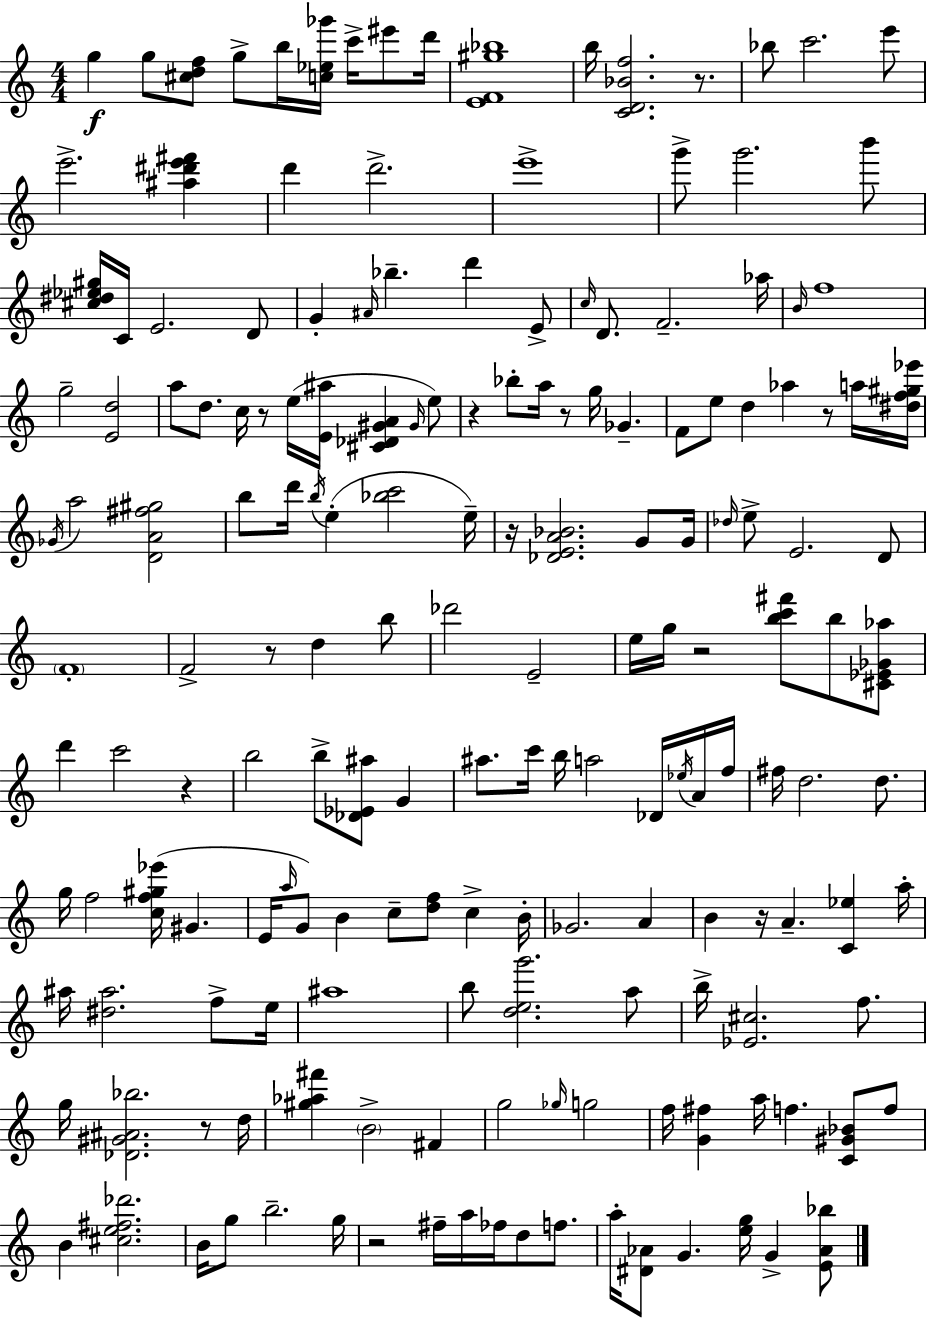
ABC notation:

X:1
T:
M:4/4
L:1/8
K:Am
!f!g2 g [^cdf] !accent!g b/2 [=c_e_g']/2 !accent!=c'/2 ^e' d'/2 | [EF^g_b]8 | b/2 [CD_Bf]6 z3/2 | _b c'6 e' |
!accent!e'6 [^a^d'e'^f']2 | d'2 !accent!d'6 | !accent!e'8 | !accent!g' g'6 b' |
[^c^d_e^g]/2 =C/2 =E6 =D | .G2 {^A/2} !tenuto!_b3 d'2 !accent!E | {c/2} D3/2 !tenuto!F6 _a/2 | {B/2} f8 |
!tenuto!g4 [Ed]4 | a d3/2 c/2 z (e/2 [E^a]/2 [^C_D^G=A]2 {^G/2} e) | z2 ._b a/2 z g/2 !tenuto!_G3 | F e d2 _a2 z =a/2 [^df^g_e']/2 |
{/_G/2} a4 [DA^f^g]4 | b d'/2 {/b/2} (.e2 [_bc']4 !tenuto!e/2) | z/2 [_DEA_B]6 G G/2 | {_d/2} !accent!e E6 =D |
.F8 | !accent!F4 z d2 b | _d'4 !tenuto!E4 | e/2 g/2 z4 [bc'^f'] b [^C_E_G_a] |
d'2 c'4 z2 | b4 !accent!b [_D_E^a] G2 | ^a3/2 c'/2 b/2 =a4 _D/2 {/_e/2} =A/2 f/2 | ^f/2 d6 d3/2 |
g/2 f4 ([cf^g_e']/2 ^G3 | E/2 {a/2} G) B2 !tenuto!c [df] !accent!c2 .B/2 | _G6 A2 | B2 z/2 !tenuto!A3 [C_e]2 .a/2 |
^a/2 [^d^a]6 !accent!f e/2 | ^a8 | b [deg']6 a | !accent!b/2 [_E^c]6 f3/2 |
g/2 [_D^G^A_b]6 z =d/2 | [^g_a^f']2 !accent!B4 ^F2 | g4 {_g/2} =g4 | f/2 [G^f]2 a/2 =f3 [C^G_B] =f |
B2 [^ce^f_d']6 | B/2 g !tenuto!b6 g/2 | z4 !tenuto!^f/2 a/2 _f/2 d =f3/2 | .a/2 [^D_A] G3 [eg]/2 !accent!G2 [E_A_b] |]